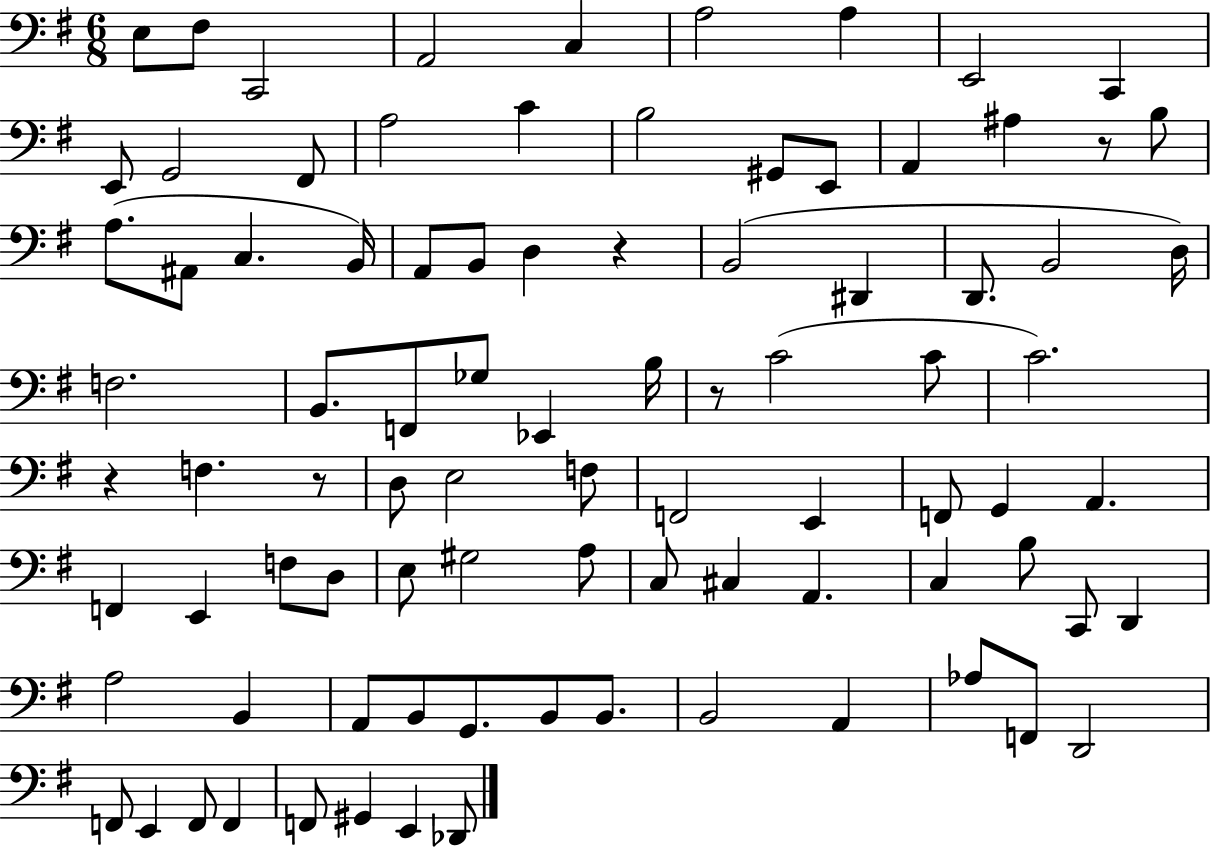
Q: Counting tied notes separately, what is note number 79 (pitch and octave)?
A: F2